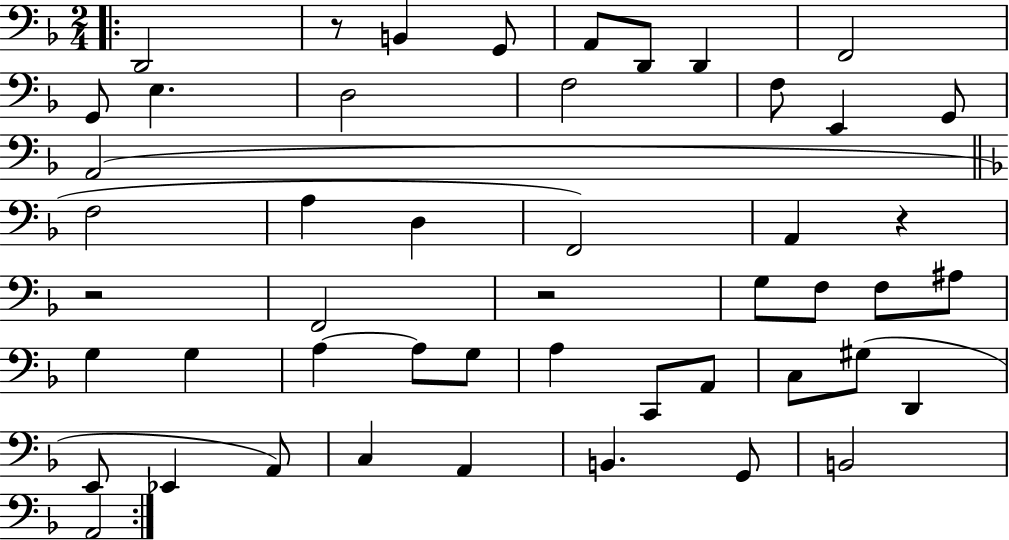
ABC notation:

X:1
T:
M:2/4
L:1/8
K:F clef=bass
|: D,,4 | z =B,,2 G,, | A,, D,, D,,2 | F,,4 |
G,, E,3 | D,4 | F,4 | F, E,,2 G,, |
(A,,4 ||
K:Dm clef=bass
F,4 | A,2 D,2 | F,,4) | A,,2 z2 |
z4 | F,,4 | z4 | G, F, F, ^A, |
G,2 G,2 | A,2- A, G, | A,2 C,, A,, | C, (^G, D,,2 |
E,, _E,,2 A,,) | C,2 A,,2 | =B,,3 G,, | =B,,4 |
A,,4 :|